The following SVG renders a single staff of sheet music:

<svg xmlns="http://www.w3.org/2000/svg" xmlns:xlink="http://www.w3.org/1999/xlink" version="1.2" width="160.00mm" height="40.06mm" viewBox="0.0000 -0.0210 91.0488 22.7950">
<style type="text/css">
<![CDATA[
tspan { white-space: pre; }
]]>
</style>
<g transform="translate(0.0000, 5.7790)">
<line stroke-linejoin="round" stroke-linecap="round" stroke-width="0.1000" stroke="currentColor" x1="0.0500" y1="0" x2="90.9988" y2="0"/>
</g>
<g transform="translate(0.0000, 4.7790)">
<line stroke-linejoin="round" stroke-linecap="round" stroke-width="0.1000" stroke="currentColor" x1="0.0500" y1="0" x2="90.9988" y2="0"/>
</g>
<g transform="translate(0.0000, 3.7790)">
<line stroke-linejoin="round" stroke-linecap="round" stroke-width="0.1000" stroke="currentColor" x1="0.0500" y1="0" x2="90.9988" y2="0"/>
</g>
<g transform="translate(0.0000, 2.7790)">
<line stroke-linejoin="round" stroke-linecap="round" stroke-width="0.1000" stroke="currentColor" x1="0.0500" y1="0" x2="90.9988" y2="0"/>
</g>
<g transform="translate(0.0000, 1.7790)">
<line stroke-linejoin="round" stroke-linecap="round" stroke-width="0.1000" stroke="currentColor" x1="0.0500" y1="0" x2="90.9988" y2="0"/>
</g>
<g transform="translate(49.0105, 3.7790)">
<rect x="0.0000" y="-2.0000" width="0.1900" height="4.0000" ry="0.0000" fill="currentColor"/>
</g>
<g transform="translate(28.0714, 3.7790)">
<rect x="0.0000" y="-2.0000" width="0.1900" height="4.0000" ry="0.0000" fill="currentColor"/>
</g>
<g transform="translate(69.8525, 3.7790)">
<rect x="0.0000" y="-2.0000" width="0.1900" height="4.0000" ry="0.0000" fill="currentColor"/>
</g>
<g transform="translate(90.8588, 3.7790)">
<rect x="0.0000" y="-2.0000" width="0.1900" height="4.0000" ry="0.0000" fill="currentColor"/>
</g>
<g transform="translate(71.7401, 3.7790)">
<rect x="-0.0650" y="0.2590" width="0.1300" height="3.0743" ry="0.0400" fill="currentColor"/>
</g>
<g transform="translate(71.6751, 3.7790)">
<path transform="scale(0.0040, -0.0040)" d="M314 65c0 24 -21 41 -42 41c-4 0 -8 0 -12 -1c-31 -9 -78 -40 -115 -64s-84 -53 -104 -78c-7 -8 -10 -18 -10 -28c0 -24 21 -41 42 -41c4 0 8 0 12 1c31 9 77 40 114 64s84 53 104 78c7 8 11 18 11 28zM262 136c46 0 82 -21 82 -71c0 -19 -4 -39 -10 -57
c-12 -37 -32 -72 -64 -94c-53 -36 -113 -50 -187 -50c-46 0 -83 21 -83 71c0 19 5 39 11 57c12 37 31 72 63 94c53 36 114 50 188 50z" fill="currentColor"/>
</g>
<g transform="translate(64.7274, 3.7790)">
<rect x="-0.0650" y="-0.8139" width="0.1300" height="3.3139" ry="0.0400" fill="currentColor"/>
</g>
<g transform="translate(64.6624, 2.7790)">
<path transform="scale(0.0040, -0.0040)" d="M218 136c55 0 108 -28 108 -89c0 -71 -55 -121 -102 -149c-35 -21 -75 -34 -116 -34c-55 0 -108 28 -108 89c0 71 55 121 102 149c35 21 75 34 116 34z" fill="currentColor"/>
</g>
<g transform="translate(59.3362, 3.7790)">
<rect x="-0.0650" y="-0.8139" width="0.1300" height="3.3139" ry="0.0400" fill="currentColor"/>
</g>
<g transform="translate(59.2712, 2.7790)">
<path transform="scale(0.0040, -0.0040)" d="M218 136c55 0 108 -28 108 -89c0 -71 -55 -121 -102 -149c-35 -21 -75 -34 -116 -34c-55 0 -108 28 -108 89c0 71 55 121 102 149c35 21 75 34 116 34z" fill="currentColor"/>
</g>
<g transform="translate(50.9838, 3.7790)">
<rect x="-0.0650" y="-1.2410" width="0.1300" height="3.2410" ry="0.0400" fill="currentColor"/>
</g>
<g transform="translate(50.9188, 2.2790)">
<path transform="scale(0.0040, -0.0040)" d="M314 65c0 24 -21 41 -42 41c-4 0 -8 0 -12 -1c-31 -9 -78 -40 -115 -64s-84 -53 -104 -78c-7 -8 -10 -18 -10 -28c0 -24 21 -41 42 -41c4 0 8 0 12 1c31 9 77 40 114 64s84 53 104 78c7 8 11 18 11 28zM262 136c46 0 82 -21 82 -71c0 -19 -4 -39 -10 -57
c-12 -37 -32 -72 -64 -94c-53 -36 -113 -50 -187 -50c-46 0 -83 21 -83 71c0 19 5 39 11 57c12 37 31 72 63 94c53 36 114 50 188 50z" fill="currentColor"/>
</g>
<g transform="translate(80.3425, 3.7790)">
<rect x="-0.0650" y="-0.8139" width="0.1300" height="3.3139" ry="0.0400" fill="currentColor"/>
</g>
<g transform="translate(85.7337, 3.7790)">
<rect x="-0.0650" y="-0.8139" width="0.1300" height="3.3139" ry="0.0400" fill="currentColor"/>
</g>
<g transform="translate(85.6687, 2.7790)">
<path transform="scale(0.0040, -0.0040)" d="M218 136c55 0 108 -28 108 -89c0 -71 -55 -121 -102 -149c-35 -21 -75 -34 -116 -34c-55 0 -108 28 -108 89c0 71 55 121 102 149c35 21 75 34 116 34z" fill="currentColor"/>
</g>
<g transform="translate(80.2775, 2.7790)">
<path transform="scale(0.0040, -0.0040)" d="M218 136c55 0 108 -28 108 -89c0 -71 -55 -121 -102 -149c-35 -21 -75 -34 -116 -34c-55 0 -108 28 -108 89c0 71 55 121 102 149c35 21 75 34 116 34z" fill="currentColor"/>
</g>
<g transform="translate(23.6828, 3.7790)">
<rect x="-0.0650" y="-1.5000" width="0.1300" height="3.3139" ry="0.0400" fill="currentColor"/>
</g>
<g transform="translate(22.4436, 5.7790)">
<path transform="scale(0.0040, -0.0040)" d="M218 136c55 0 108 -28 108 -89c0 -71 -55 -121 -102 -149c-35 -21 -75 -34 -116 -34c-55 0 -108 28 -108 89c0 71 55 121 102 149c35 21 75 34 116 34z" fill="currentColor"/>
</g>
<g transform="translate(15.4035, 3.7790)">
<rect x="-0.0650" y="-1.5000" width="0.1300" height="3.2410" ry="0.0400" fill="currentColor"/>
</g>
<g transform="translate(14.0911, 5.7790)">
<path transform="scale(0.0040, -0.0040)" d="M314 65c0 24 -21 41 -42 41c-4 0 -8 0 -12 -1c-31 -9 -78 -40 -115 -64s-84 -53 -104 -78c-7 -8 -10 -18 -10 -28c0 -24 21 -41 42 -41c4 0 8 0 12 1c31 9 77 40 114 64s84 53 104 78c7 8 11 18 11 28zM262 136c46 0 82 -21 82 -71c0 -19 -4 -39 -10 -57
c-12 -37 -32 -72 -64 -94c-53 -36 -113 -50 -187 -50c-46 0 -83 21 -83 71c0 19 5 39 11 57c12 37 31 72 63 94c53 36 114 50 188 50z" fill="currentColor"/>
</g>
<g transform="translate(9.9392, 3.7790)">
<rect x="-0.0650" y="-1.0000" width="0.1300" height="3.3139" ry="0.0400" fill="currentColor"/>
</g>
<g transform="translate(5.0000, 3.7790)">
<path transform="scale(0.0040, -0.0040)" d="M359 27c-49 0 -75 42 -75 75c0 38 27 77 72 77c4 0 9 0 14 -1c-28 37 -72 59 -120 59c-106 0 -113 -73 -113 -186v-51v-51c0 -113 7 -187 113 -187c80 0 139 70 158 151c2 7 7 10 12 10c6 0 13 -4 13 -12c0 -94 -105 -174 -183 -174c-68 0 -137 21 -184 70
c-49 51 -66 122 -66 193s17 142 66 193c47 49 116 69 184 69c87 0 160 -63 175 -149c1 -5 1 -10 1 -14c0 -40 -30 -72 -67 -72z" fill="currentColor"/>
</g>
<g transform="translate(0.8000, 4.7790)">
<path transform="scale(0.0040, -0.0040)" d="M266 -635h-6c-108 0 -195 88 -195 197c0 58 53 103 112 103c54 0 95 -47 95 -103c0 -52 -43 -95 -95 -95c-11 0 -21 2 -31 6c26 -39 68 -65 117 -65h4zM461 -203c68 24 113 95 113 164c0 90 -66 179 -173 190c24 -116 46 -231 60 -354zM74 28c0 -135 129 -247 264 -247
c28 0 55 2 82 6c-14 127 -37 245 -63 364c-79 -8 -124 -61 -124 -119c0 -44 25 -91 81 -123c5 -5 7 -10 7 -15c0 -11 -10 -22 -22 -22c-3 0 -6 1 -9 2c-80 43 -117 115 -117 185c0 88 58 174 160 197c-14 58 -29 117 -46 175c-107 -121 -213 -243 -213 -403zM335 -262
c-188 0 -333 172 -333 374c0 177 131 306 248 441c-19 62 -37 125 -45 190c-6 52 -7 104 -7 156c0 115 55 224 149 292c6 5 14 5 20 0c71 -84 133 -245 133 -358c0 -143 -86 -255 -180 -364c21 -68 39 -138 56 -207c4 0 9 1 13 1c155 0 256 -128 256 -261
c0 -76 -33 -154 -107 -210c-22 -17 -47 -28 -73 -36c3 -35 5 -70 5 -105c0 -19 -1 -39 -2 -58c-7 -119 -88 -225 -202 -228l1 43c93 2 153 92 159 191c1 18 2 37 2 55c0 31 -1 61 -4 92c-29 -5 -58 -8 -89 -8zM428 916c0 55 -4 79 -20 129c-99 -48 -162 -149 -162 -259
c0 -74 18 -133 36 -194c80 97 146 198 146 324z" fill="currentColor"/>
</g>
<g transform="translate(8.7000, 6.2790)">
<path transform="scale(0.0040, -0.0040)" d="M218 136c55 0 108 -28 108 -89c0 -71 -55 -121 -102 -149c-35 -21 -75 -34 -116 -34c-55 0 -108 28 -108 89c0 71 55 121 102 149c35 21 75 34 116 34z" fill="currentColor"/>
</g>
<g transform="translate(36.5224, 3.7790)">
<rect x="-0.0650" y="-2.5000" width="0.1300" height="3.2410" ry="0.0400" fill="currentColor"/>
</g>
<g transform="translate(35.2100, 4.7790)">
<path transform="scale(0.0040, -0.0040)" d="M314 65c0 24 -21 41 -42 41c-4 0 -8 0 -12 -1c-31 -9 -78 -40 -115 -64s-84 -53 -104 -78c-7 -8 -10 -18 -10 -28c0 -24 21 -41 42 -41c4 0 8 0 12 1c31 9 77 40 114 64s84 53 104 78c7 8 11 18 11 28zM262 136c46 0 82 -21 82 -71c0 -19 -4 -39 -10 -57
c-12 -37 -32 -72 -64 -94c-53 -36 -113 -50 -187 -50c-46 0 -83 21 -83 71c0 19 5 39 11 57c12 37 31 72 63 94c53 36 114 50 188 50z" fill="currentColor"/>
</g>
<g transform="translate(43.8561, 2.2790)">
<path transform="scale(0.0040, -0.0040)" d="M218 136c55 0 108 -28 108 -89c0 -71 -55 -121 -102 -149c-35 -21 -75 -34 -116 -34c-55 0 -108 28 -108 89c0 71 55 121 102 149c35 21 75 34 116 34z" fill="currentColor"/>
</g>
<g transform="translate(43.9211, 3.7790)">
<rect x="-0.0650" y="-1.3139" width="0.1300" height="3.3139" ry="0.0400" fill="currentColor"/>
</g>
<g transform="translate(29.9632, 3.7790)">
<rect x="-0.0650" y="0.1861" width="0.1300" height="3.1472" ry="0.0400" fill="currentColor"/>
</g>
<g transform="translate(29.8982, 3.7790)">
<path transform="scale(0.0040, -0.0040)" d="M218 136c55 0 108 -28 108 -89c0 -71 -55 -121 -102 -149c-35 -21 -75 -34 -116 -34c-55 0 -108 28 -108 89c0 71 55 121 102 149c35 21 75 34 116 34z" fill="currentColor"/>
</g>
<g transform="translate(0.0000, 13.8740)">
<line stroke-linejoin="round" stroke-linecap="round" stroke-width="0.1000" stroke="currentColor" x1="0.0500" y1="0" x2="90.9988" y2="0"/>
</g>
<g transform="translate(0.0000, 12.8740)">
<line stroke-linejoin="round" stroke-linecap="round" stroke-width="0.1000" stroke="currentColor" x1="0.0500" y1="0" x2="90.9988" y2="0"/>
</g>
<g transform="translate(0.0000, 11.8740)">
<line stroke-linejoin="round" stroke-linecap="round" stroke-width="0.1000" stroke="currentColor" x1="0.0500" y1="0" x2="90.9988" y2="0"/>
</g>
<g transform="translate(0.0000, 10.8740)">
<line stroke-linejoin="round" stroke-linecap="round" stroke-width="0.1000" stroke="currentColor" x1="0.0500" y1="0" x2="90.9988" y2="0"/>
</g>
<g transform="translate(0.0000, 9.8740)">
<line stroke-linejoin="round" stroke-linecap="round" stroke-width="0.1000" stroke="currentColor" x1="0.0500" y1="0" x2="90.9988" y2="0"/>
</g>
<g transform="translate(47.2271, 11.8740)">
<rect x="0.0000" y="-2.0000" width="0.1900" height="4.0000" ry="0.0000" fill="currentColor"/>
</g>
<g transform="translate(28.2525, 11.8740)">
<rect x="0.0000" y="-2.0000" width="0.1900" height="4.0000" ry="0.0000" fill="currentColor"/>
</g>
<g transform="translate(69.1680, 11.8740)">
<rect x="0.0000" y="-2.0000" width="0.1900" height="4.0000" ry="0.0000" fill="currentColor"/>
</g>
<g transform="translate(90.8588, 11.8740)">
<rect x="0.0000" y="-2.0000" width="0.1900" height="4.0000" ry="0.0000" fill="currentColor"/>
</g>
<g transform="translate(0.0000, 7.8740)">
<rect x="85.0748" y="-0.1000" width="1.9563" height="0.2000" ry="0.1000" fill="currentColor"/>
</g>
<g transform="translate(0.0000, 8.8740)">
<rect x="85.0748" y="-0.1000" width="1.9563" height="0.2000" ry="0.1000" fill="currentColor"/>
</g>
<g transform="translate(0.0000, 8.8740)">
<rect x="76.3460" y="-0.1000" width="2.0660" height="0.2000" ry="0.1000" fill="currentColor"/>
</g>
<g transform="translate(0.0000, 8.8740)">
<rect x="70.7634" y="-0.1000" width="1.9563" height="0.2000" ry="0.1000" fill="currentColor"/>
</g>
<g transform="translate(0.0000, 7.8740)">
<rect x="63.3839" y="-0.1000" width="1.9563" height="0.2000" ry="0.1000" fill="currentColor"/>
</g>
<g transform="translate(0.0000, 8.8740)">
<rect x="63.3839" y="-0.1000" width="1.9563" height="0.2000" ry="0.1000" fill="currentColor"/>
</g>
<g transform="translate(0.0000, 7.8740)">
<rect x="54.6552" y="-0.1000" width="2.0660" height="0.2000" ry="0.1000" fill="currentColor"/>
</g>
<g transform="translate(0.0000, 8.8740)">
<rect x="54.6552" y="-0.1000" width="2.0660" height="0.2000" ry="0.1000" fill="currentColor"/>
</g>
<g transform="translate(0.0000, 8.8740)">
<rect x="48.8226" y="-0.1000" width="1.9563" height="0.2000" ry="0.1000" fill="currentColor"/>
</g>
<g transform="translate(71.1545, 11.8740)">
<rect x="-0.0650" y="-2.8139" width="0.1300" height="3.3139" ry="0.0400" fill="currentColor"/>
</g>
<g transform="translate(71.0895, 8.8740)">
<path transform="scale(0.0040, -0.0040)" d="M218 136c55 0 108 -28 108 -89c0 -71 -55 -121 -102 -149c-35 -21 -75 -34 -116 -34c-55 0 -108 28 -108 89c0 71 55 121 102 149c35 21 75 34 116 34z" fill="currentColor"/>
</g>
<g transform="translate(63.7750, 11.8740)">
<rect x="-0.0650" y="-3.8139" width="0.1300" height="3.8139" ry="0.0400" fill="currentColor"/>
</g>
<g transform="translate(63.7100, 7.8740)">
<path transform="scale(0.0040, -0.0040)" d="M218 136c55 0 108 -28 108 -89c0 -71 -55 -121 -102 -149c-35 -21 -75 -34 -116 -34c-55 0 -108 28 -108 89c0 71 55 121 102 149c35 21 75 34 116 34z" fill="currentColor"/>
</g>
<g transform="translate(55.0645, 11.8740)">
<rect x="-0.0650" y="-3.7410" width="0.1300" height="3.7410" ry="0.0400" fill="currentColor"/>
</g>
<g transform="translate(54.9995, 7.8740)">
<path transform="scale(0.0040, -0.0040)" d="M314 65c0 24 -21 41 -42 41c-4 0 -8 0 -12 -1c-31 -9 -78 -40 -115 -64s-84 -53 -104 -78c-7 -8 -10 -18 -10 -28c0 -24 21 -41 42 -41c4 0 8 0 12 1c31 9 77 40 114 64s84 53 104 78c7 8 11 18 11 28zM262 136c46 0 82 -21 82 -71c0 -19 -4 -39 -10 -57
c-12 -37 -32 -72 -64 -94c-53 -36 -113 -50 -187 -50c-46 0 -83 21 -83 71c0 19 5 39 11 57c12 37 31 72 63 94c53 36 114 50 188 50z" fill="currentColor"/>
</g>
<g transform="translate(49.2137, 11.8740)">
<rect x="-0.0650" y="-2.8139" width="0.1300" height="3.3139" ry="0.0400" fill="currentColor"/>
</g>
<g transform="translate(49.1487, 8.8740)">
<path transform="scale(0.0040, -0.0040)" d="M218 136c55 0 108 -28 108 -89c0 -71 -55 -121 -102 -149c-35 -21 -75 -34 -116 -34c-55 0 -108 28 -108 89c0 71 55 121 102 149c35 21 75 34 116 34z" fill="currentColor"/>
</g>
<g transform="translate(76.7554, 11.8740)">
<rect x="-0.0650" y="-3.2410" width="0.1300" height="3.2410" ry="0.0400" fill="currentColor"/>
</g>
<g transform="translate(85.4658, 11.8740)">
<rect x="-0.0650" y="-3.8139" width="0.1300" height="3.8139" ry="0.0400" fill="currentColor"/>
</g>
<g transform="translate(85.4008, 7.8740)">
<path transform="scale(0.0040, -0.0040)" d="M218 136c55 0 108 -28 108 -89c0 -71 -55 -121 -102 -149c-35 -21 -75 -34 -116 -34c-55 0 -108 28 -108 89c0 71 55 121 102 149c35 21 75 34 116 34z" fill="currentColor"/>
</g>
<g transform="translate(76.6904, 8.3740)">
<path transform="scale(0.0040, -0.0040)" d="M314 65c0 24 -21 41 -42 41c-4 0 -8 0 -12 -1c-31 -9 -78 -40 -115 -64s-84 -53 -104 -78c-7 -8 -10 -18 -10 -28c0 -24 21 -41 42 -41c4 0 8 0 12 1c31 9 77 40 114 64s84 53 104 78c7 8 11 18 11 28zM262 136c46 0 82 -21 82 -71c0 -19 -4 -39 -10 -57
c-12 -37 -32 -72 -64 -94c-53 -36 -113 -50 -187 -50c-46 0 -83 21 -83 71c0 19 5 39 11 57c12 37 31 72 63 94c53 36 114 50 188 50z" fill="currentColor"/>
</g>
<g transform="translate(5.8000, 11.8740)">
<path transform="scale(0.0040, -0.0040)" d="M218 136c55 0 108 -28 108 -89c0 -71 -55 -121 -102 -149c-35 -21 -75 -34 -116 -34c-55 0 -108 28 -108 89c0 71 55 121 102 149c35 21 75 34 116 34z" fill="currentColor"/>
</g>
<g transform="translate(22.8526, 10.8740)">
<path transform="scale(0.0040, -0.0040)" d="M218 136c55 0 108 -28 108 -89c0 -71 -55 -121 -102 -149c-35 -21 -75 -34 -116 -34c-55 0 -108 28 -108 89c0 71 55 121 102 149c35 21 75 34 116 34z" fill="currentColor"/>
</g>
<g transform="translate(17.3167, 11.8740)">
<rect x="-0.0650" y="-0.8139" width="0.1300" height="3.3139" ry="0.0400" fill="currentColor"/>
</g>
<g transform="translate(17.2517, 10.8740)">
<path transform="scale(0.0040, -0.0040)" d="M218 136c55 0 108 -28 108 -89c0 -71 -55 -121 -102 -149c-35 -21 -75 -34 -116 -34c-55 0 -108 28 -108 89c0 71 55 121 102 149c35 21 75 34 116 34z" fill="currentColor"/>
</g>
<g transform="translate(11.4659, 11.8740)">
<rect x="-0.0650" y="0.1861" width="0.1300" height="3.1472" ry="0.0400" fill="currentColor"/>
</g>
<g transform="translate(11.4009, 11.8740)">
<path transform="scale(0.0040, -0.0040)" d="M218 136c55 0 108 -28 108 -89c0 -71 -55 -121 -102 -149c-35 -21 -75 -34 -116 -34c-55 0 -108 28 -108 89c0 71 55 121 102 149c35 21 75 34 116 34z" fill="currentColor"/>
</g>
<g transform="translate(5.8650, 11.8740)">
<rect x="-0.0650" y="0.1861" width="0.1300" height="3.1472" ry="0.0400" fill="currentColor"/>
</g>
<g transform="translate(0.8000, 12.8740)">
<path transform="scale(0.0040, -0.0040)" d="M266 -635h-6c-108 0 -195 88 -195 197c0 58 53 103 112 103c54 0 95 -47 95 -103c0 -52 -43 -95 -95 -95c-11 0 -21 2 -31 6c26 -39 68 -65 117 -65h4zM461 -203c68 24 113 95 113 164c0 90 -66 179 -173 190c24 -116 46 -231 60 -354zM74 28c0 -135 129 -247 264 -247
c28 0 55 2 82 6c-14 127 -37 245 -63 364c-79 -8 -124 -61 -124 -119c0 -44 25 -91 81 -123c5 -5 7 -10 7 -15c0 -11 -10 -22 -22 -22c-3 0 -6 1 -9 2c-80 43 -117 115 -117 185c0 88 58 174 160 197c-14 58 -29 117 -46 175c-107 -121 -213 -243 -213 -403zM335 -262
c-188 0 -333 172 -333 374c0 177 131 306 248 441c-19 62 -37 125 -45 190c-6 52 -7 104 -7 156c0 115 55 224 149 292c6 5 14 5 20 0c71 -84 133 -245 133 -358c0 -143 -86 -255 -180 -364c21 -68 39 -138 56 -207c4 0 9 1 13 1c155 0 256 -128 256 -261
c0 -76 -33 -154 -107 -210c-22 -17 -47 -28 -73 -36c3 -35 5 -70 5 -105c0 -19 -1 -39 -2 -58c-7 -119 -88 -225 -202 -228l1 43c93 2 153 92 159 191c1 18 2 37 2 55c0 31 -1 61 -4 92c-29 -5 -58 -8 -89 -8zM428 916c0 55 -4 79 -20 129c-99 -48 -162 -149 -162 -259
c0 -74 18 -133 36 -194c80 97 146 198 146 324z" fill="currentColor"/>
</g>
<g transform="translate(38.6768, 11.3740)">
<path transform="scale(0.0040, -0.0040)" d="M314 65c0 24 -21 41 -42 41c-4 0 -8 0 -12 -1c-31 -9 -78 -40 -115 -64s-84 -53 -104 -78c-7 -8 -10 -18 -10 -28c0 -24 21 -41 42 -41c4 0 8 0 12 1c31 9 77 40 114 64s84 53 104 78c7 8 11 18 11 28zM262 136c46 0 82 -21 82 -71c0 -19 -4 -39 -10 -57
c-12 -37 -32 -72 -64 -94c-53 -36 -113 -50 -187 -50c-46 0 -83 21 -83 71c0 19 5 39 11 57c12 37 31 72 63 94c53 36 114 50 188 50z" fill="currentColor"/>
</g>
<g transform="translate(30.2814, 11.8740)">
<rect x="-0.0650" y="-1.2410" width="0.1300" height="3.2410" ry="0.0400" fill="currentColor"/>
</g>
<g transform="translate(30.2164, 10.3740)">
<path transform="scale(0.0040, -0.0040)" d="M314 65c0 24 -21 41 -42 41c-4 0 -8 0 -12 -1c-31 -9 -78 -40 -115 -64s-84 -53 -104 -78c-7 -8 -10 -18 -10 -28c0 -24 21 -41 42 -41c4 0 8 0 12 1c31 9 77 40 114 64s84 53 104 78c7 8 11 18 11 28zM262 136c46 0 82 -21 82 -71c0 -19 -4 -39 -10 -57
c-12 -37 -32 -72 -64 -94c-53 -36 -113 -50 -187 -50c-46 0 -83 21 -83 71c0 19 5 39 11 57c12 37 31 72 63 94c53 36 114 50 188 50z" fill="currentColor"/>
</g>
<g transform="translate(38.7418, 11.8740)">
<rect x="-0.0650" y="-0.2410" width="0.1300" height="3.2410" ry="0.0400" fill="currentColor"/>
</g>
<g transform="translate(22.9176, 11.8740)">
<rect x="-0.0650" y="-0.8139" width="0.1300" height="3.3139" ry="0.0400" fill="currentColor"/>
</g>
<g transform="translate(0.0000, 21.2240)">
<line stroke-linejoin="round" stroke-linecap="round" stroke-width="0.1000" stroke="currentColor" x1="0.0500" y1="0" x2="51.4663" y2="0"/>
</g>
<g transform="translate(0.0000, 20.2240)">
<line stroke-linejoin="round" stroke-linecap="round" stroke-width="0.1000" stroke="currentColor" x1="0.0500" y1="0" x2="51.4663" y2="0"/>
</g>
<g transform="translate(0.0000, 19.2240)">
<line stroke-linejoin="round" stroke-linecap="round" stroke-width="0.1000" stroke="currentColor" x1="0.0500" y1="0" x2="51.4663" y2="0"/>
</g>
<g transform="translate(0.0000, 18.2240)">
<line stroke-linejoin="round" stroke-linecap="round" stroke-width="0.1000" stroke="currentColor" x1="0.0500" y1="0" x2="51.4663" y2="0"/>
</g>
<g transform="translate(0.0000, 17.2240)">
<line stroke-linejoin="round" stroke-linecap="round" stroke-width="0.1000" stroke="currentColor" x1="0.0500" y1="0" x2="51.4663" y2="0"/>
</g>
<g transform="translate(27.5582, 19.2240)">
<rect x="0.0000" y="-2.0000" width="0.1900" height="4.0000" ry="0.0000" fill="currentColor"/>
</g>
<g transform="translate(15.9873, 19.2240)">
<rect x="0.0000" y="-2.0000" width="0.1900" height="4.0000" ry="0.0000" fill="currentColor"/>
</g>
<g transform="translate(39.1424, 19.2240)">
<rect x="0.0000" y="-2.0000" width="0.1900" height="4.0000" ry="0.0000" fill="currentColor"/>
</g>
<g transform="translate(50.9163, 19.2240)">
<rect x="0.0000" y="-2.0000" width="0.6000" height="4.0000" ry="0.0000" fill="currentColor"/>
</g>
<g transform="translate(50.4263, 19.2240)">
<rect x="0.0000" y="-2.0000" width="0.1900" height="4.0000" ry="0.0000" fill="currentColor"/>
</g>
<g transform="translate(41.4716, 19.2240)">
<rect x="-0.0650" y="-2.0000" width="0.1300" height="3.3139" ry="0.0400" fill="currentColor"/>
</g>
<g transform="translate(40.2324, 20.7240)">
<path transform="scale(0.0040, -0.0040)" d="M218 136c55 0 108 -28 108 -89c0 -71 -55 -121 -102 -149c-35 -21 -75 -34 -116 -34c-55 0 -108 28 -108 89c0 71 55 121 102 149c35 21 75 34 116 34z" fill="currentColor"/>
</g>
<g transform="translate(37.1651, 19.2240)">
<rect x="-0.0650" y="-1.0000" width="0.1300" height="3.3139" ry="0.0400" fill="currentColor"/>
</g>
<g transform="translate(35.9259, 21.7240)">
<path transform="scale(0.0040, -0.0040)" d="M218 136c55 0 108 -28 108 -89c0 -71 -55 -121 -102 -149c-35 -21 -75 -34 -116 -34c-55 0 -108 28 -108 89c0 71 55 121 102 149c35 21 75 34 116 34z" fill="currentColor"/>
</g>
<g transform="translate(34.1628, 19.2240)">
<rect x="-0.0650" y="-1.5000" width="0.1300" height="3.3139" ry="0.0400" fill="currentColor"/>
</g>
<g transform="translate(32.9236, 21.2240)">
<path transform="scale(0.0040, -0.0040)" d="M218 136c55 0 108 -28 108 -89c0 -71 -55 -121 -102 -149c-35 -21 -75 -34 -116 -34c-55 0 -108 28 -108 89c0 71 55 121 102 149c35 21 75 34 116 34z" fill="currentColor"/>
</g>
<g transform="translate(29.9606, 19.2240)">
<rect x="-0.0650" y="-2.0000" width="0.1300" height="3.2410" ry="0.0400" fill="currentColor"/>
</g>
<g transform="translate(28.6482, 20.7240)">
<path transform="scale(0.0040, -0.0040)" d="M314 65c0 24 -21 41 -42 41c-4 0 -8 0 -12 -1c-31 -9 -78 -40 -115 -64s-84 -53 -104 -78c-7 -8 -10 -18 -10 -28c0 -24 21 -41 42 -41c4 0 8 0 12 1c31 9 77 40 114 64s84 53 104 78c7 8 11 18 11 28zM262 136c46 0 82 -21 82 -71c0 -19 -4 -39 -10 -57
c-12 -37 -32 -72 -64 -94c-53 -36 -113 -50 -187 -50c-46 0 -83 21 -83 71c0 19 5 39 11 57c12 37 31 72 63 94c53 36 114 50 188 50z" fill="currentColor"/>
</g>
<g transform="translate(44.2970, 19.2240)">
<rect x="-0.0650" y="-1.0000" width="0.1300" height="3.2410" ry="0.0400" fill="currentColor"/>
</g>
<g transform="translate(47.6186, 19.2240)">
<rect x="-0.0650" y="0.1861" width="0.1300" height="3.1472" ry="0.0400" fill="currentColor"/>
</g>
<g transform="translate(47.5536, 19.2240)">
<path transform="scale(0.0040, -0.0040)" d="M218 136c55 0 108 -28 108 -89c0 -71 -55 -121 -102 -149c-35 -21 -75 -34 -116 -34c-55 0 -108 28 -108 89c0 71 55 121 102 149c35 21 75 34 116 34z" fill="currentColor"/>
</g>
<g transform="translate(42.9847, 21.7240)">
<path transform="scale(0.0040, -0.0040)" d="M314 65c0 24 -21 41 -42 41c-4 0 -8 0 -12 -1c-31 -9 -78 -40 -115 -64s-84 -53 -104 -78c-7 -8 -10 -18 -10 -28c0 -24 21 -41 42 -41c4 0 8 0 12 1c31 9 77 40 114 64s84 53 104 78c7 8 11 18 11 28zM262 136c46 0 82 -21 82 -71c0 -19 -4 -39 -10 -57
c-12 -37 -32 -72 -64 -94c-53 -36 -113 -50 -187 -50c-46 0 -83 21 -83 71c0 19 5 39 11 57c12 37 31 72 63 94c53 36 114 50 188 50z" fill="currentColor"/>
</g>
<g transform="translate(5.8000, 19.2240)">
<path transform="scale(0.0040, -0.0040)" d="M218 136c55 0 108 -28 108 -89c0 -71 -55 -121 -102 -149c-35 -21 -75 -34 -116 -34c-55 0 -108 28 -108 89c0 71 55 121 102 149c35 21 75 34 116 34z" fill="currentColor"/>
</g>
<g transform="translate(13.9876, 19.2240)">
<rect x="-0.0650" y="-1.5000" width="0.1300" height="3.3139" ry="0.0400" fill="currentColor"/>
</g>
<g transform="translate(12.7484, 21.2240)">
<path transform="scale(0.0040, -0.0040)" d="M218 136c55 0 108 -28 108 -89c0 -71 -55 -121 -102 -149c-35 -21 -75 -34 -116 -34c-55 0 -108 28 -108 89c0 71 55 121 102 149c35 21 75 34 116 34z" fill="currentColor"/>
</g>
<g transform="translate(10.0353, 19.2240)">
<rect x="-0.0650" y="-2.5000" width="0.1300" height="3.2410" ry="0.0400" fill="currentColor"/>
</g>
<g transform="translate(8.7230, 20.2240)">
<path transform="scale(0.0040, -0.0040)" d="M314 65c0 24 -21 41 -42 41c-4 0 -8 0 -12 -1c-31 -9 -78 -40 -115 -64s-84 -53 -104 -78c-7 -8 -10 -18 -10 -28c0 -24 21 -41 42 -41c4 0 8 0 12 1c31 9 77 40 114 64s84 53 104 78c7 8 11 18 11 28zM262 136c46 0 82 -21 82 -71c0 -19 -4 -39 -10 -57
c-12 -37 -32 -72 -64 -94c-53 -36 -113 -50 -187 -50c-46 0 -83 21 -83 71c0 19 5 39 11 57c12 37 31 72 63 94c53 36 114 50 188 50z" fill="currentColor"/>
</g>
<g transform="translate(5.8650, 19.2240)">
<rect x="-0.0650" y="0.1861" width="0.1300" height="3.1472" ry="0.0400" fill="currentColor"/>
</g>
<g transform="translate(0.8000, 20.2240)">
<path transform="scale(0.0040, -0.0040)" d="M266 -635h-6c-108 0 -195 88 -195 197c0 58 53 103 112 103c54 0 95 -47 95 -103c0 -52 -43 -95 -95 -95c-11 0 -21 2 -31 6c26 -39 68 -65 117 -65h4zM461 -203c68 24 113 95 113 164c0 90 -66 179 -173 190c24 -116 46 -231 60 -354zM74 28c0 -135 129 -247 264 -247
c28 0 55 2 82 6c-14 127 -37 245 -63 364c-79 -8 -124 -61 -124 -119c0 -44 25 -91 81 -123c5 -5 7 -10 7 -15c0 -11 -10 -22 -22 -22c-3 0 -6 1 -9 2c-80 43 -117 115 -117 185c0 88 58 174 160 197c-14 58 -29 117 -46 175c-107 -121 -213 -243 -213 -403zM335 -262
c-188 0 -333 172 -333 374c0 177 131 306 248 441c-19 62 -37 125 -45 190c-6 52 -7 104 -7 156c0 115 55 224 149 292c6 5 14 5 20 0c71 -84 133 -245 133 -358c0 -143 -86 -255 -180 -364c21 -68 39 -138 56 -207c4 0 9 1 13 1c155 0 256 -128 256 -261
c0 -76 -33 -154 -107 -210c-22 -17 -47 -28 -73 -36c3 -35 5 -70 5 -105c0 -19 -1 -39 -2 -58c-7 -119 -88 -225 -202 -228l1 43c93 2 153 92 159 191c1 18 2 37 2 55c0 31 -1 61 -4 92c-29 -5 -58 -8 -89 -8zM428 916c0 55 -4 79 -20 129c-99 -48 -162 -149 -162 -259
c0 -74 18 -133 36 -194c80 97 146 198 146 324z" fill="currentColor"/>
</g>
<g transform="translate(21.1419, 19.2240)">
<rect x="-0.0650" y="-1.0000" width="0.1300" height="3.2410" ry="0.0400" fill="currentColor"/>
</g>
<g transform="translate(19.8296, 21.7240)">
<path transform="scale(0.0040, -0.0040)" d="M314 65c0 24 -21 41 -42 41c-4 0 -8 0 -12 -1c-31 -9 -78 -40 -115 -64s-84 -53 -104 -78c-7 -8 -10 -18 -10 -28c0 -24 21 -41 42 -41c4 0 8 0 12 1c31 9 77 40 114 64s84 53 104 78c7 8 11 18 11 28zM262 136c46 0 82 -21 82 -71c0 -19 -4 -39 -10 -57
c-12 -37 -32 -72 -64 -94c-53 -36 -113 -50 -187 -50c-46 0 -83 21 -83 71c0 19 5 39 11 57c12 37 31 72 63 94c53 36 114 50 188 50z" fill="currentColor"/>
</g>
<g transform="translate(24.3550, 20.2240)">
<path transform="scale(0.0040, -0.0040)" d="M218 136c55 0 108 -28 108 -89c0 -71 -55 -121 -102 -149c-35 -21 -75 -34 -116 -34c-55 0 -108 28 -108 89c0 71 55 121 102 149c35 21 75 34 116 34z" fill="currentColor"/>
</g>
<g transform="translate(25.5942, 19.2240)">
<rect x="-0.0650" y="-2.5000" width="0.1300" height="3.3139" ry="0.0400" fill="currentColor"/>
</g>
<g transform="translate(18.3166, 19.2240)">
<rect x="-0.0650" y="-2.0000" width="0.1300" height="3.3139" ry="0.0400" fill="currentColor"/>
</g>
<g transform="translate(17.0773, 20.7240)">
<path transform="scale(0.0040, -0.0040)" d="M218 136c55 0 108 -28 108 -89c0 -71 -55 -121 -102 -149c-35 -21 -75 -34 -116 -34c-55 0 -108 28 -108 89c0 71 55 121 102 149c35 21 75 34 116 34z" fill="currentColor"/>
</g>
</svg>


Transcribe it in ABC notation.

X:1
T:
M:C
L:1/8
K:C
D2 E4 E2 | B2 G4 e2 | e4 d2 d2 | B4 d2 d2 |
B2 B2 d2 d2 | e4 c4 | a2 c'4 c'2 | a2 b4 c'2 |
B2 G4 E2 | F2 D4 G2 | F4 E2 D2 | F2 D4 B2 |]